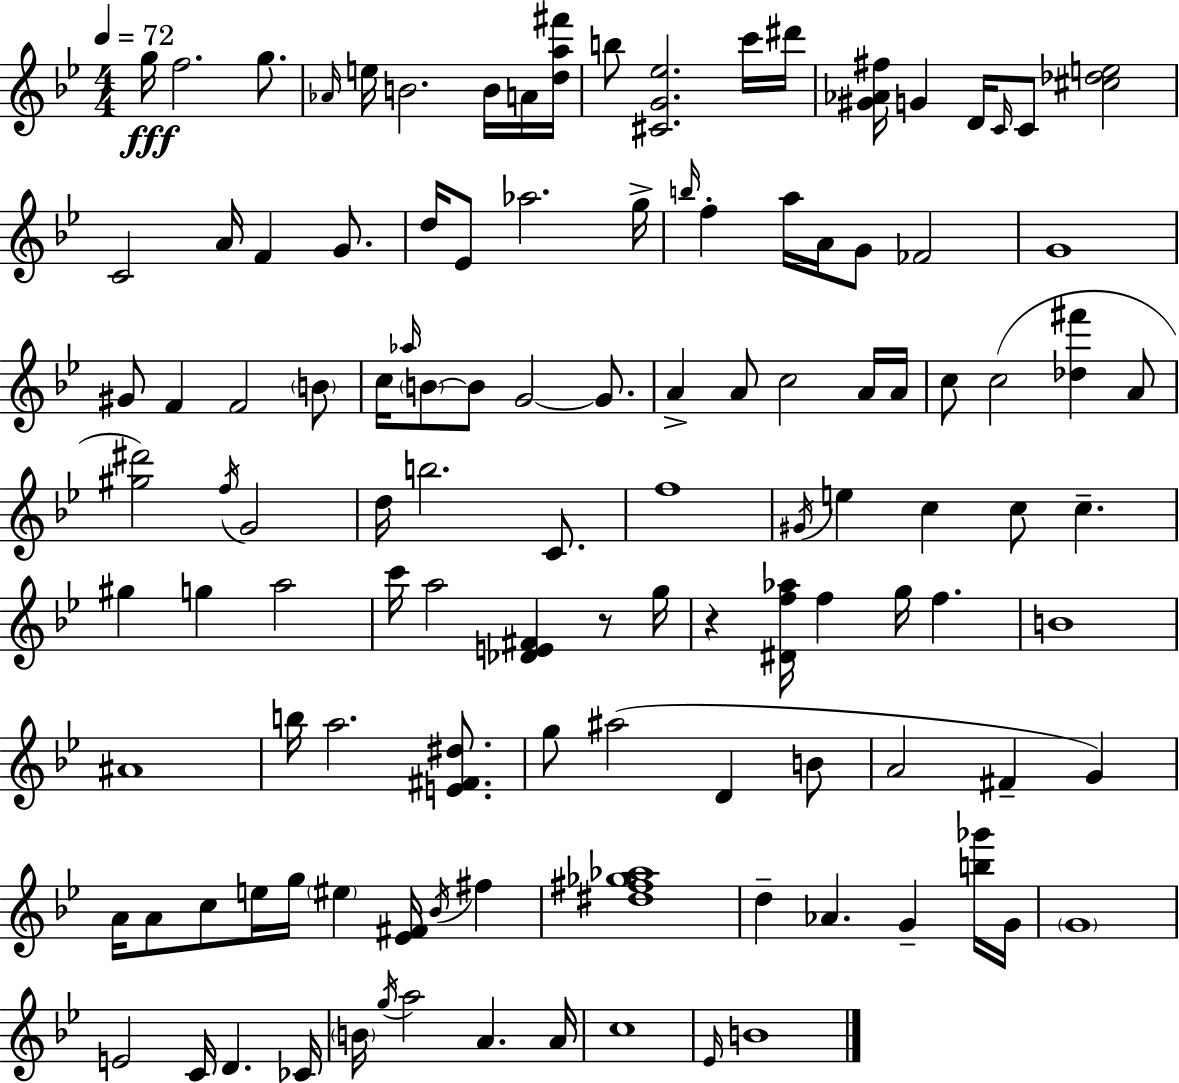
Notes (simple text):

G5/s F5/h. G5/e. {Ab4/s} E5/s B4/h. B4/s A4/s [D5,A5,F#6]/s B5/e [C#4,G4,Eb5]/h. C6/s D#6/s [G#4,Ab4,F#5]/s G4/q D4/s {C4/s} C4/e [C#5,Db5,E5]/h C4/h A4/s F4/q G4/e. D5/s Eb4/e Ab5/h. G5/s {B5/s} F5/q A5/s A4/s G4/e Fb4/h G4/w G#4/e F4/q F4/h B4/e C5/s {Ab5/s} B4/e B4/e G4/h G4/e. A4/q A4/e C5/h A4/s A4/s C5/e C5/h [Db5,F#6]/q A4/e [G#5,D#6]/h {F5/s} G4/h D5/s B5/h. C4/e. F5/w {G#4/s} E5/q C5/q C5/e C5/q. G#5/q G5/q A5/h C6/s A5/h [Db4,E4,F#4]/q R/e G5/s R/q [D#4,F5,Ab5]/s F5/q G5/s F5/q. B4/w A#4/w B5/s A5/h. [E4,F#4,D#5]/e. G5/e A#5/h D4/q B4/e A4/h F#4/q G4/q A4/s A4/e C5/e E5/s G5/s E#5/q [Eb4,F#4]/s {Bb4/s} F#5/q [D#5,F#5,Gb5,Ab5]/w D5/q Ab4/q. G4/q [B5,Gb6]/s G4/s G4/w E4/h C4/s D4/q. Cb4/s B4/s {G5/s} A5/h A4/q. A4/s C5/w {Eb4/s} B4/w